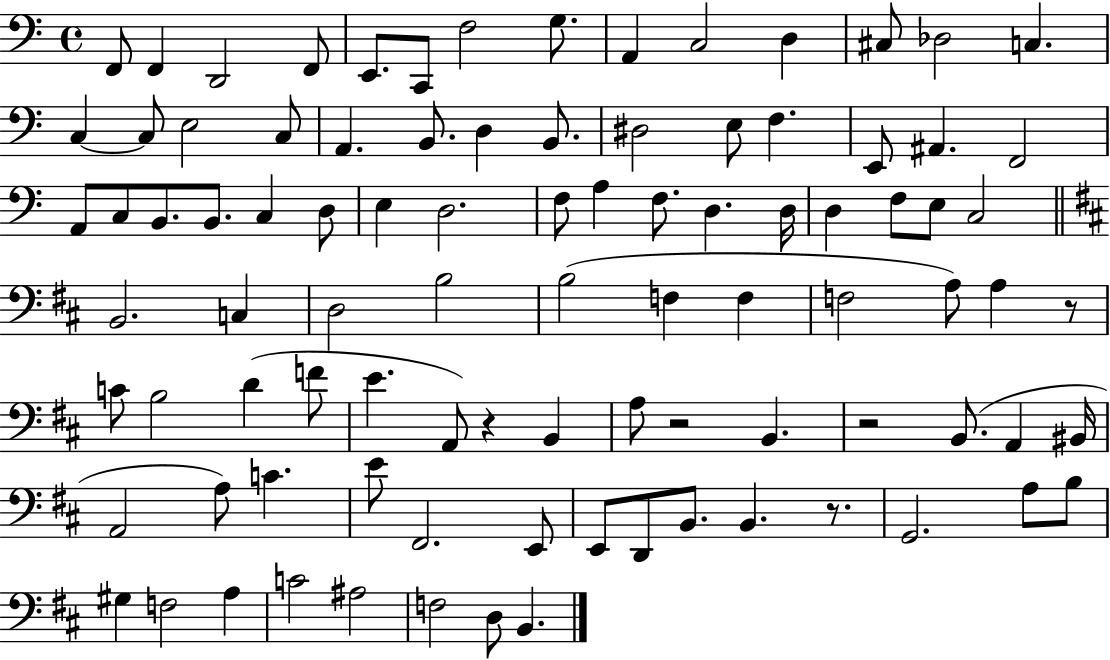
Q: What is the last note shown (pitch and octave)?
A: B2